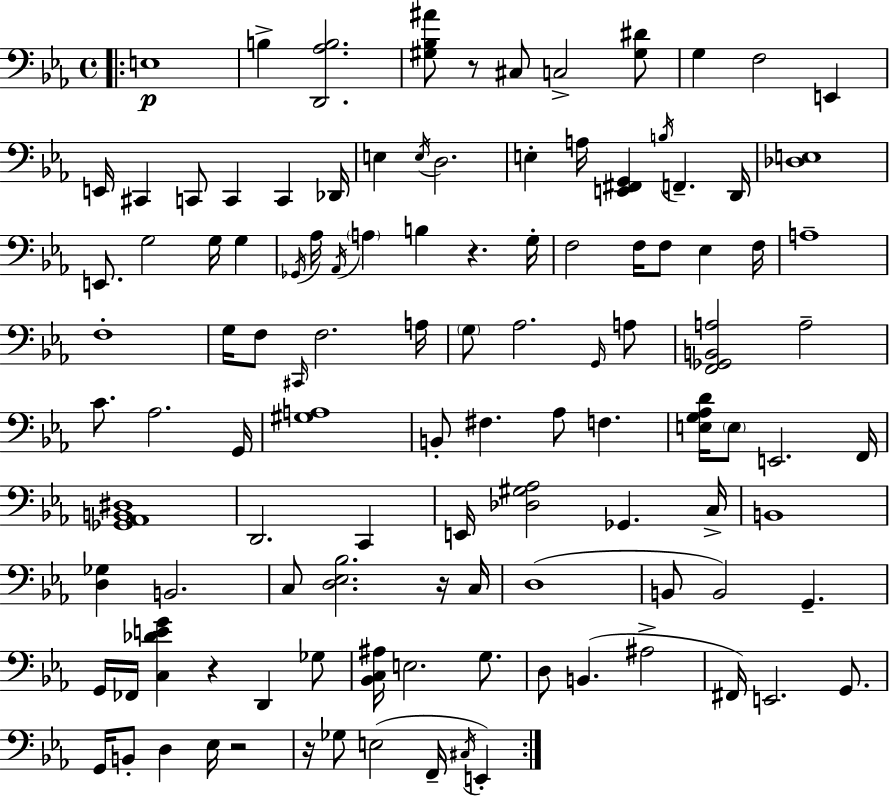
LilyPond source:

{
  \clef bass
  \time 4/4
  \defaultTimeSignature
  \key ees \major
  \repeat volta 2 { \bar ".|:" e1\p | b4-> <d, aes b>2. | <gis bes ais'>8 r8 cis8 c2-> <gis dis'>8 | g4 f2 e,4 | \break e,16 cis,4 c,8 c,4 c,4 des,16 | e4 \acciaccatura { e16 } d2. | e4-. a16 <e, fis, g,>4 \acciaccatura { b16 } f,4.-- d,16 | <des e>1 | \break e,8. g2 g16 g4 | \acciaccatura { ges,16 } aes16 \acciaccatura { aes,16 } \parenthesize a4 b4 r4. g16-. | f2 f16 f8 ees4 f16 | a1-- | \break f1-. | g16 f8 \grace { cis,16 } f2. a16 | \parenthesize g8 aes2. \grace { g,16 } a8 | <f, ges, b, a>2 a2-- | \break c'8. aes2. g,16 | <gis a>1 | b,8-. fis4. aes8 f4. | <e g aes d'>16 \parenthesize e8 e,2. f,16 | \break <ges, aes, b, dis>1 | d,2. c,4 | e,16 <des gis aes>2 ges,4. c16-> | b,1 | \break <d ges>4 b,2. | c8 <d ees bes>2. r16 c16 | d1( | b,8 b,2) g,4.-- | \break g,16 fes,16 <c des' e' g'>4 r4 d,4 ges8 | <bes, c ais>16 e2. g8. | d8 b,4.( ais2-> | fis,16) e,2. g,8. | \break g,16 b,8-. d4 ees16 r2 | r16 ges8 e2( f,16-- \acciaccatura { cis16 } e,4-.) | }
}